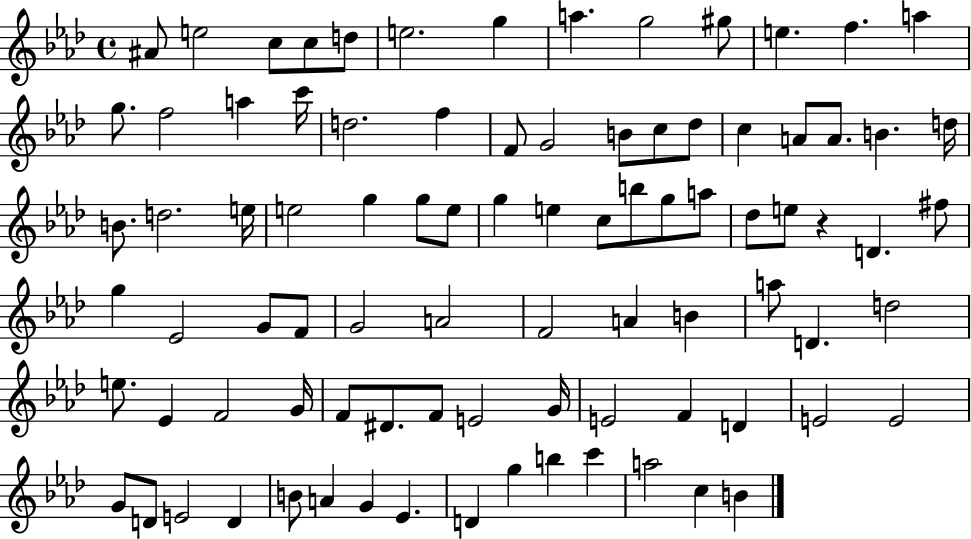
A#4/e E5/h C5/e C5/e D5/e E5/h. G5/q A5/q. G5/h G#5/e E5/q. F5/q. A5/q G5/e. F5/h A5/q C6/s D5/h. F5/q F4/e G4/h B4/e C5/e Db5/e C5/q A4/e A4/e. B4/q. D5/s B4/e. D5/h. E5/s E5/h G5/q G5/e E5/e G5/q E5/q C5/e B5/e G5/e A5/e Db5/e E5/e R/q D4/q. F#5/e G5/q Eb4/h G4/e F4/e G4/h A4/h F4/h A4/q B4/q A5/e D4/q. D5/h E5/e. Eb4/q F4/h G4/s F4/e D#4/e. F4/e E4/h G4/s E4/h F4/q D4/q E4/h E4/h G4/e D4/e E4/h D4/q B4/e A4/q G4/q Eb4/q. D4/q G5/q B5/q C6/q A5/h C5/q B4/q